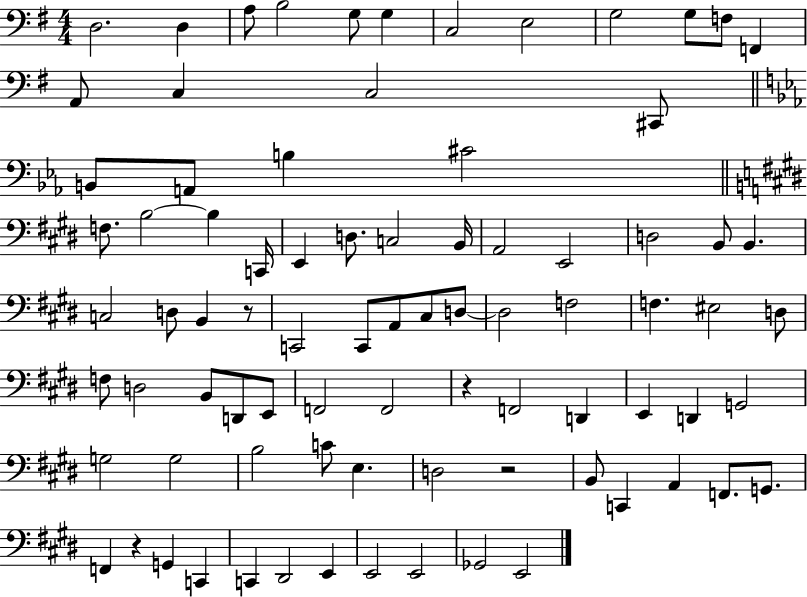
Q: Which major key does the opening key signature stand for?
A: G major